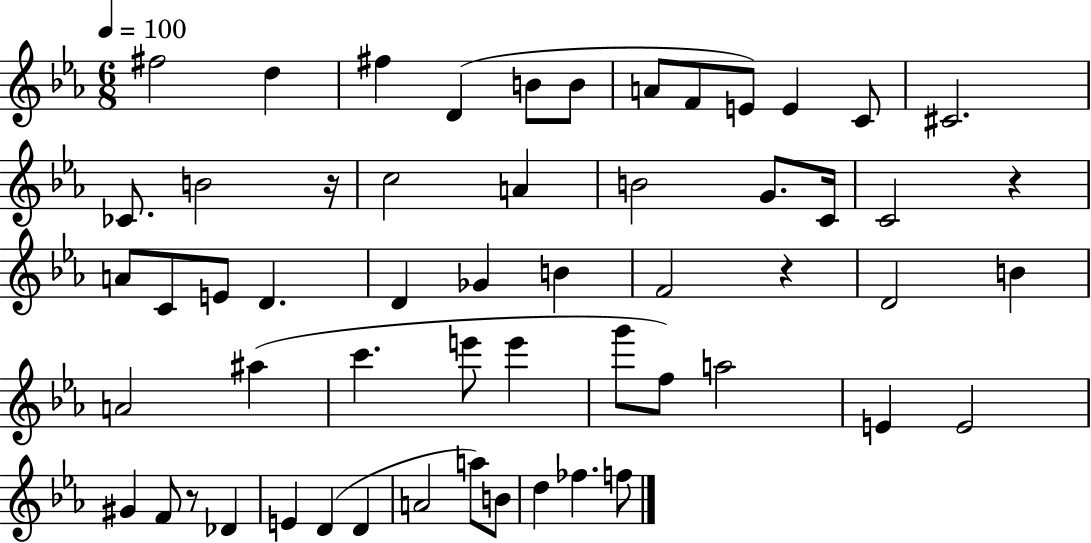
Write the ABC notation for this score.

X:1
T:
M:6/8
L:1/8
Q:1/4=100
K:Eb
^f4 d2 | ^f2 (D2 =B =B | =A F =E) =E2 C | ^C6 |
_C3/2 =B4 z/2 | c4 =A2 | =B4 G3/2 C/2 | C4 z2 |
=A C =E D3 | D2 _G2 =B2 | F4 z2 | D4 =B2 |
=A4 (^a2 | c'3 =e' =e'2 | g' f) =a4 | =E2 =E4 |
^G2 F z _D2 | =E2 (D2 D2 | =A4 =a) =B | d2 _f3 =f |]